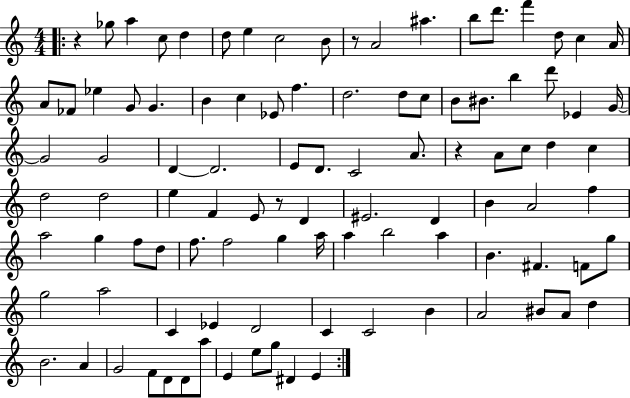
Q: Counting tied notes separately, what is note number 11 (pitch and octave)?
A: B5